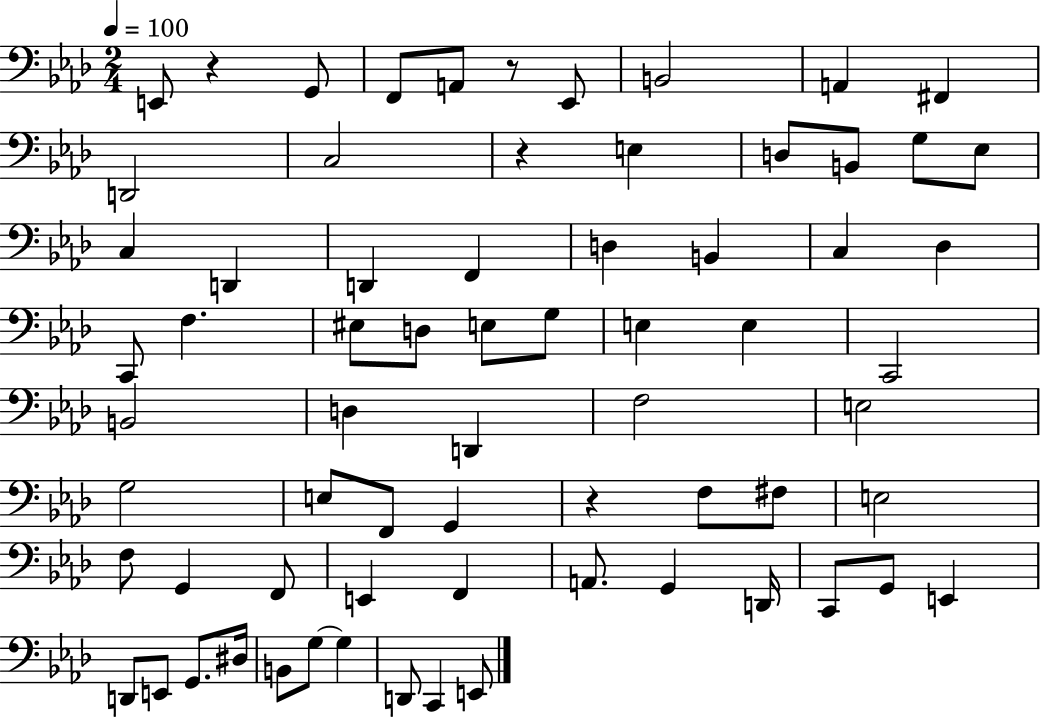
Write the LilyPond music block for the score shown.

{
  \clef bass
  \numericTimeSignature
  \time 2/4
  \key aes \major
  \tempo 4 = 100
  e,8 r4 g,8 | f,8 a,8 r8 ees,8 | b,2 | a,4 fis,4 | \break d,2 | c2 | r4 e4 | d8 b,8 g8 ees8 | \break c4 d,4 | d,4 f,4 | d4 b,4 | c4 des4 | \break c,8 f4. | eis8 d8 e8 g8 | e4 e4 | c,2 | \break b,2 | d4 d,4 | f2 | e2 | \break g2 | e8 f,8 g,4 | r4 f8 fis8 | e2 | \break f8 g,4 f,8 | e,4 f,4 | a,8. g,4 d,16 | c,8 g,8 e,4 | \break d,8 e,8 g,8. dis16 | b,8 g8~ g4 | d,8 c,4 e,8 | \bar "|."
}